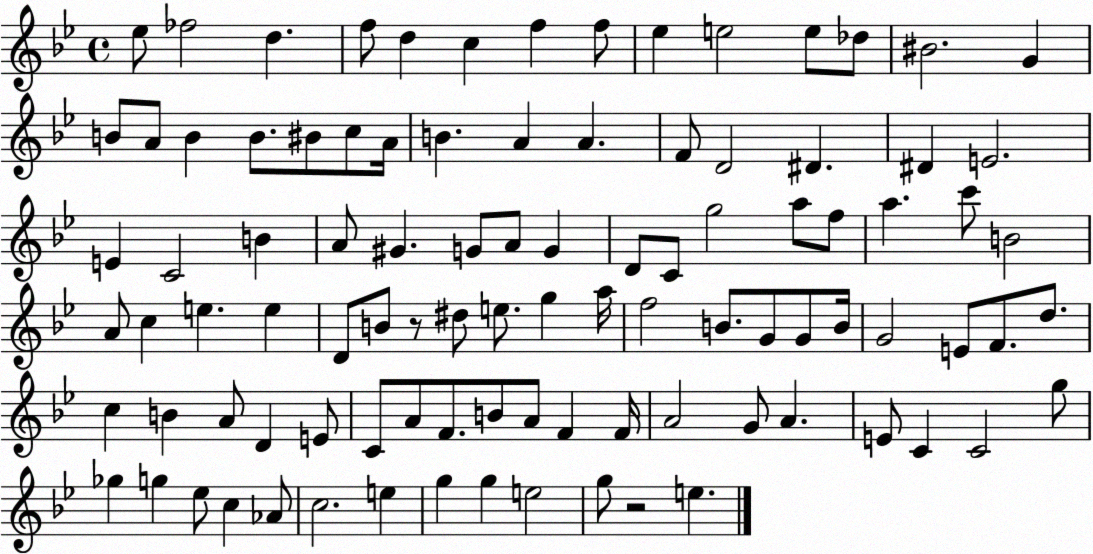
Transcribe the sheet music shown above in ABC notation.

X:1
T:
M:C
L:1/8
K:Bb
e _f4 d3 | f d2 c2 f2 f | e2 =e4 =e _d | ^B6 G2 |
=B A =B2 =B3/2 ^B c A/2 | =B3 A2 A3 | F D4 ^D3 | ^D2 =E6 |
=E2 C4 =B2 | A ^G3 =G A =G2 | D C g4 a f | a3 c' =B4 |
A c2 =e3 =e2 | D =B z ^d =e3/2 g2 a/2 | f4 =B3/2 G G =B/2 | G4 =E F3/2 d3/2 |
c2 =B2 A D2 =E | C A F3/2 =B A F2 F/2 | A4 G A3 | =E C2 C4 g |
_g2 =g2 e c2 _A | c6 =e2 | g2 g2 =e4 | g z4 =e3 |]